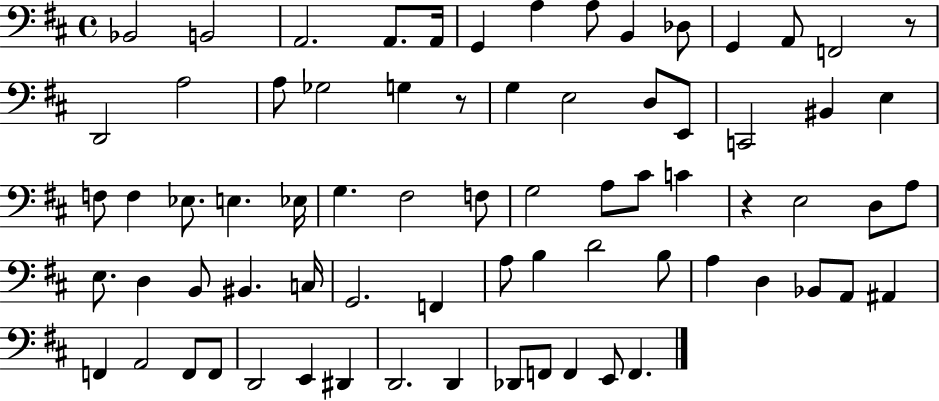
{
  \clef bass
  \time 4/4
  \defaultTimeSignature
  \key d \major
  bes,2 b,2 | a,2. a,8. a,16 | g,4 a4 a8 b,4 des8 | g,4 a,8 f,2 r8 | \break d,2 a2 | a8 ges2 g4 r8 | g4 e2 d8 e,8 | c,2 bis,4 e4 | \break f8 f4 ees8. e4. ees16 | g4. fis2 f8 | g2 a8 cis'8 c'4 | r4 e2 d8 a8 | \break e8. d4 b,8 bis,4. c16 | g,2. f,4 | a8 b4 d'2 b8 | a4 d4 bes,8 a,8 ais,4 | \break f,4 a,2 f,8 f,8 | d,2 e,4 dis,4 | d,2. d,4 | des,8 f,8 f,4 e,8 f,4. | \break \bar "|."
}